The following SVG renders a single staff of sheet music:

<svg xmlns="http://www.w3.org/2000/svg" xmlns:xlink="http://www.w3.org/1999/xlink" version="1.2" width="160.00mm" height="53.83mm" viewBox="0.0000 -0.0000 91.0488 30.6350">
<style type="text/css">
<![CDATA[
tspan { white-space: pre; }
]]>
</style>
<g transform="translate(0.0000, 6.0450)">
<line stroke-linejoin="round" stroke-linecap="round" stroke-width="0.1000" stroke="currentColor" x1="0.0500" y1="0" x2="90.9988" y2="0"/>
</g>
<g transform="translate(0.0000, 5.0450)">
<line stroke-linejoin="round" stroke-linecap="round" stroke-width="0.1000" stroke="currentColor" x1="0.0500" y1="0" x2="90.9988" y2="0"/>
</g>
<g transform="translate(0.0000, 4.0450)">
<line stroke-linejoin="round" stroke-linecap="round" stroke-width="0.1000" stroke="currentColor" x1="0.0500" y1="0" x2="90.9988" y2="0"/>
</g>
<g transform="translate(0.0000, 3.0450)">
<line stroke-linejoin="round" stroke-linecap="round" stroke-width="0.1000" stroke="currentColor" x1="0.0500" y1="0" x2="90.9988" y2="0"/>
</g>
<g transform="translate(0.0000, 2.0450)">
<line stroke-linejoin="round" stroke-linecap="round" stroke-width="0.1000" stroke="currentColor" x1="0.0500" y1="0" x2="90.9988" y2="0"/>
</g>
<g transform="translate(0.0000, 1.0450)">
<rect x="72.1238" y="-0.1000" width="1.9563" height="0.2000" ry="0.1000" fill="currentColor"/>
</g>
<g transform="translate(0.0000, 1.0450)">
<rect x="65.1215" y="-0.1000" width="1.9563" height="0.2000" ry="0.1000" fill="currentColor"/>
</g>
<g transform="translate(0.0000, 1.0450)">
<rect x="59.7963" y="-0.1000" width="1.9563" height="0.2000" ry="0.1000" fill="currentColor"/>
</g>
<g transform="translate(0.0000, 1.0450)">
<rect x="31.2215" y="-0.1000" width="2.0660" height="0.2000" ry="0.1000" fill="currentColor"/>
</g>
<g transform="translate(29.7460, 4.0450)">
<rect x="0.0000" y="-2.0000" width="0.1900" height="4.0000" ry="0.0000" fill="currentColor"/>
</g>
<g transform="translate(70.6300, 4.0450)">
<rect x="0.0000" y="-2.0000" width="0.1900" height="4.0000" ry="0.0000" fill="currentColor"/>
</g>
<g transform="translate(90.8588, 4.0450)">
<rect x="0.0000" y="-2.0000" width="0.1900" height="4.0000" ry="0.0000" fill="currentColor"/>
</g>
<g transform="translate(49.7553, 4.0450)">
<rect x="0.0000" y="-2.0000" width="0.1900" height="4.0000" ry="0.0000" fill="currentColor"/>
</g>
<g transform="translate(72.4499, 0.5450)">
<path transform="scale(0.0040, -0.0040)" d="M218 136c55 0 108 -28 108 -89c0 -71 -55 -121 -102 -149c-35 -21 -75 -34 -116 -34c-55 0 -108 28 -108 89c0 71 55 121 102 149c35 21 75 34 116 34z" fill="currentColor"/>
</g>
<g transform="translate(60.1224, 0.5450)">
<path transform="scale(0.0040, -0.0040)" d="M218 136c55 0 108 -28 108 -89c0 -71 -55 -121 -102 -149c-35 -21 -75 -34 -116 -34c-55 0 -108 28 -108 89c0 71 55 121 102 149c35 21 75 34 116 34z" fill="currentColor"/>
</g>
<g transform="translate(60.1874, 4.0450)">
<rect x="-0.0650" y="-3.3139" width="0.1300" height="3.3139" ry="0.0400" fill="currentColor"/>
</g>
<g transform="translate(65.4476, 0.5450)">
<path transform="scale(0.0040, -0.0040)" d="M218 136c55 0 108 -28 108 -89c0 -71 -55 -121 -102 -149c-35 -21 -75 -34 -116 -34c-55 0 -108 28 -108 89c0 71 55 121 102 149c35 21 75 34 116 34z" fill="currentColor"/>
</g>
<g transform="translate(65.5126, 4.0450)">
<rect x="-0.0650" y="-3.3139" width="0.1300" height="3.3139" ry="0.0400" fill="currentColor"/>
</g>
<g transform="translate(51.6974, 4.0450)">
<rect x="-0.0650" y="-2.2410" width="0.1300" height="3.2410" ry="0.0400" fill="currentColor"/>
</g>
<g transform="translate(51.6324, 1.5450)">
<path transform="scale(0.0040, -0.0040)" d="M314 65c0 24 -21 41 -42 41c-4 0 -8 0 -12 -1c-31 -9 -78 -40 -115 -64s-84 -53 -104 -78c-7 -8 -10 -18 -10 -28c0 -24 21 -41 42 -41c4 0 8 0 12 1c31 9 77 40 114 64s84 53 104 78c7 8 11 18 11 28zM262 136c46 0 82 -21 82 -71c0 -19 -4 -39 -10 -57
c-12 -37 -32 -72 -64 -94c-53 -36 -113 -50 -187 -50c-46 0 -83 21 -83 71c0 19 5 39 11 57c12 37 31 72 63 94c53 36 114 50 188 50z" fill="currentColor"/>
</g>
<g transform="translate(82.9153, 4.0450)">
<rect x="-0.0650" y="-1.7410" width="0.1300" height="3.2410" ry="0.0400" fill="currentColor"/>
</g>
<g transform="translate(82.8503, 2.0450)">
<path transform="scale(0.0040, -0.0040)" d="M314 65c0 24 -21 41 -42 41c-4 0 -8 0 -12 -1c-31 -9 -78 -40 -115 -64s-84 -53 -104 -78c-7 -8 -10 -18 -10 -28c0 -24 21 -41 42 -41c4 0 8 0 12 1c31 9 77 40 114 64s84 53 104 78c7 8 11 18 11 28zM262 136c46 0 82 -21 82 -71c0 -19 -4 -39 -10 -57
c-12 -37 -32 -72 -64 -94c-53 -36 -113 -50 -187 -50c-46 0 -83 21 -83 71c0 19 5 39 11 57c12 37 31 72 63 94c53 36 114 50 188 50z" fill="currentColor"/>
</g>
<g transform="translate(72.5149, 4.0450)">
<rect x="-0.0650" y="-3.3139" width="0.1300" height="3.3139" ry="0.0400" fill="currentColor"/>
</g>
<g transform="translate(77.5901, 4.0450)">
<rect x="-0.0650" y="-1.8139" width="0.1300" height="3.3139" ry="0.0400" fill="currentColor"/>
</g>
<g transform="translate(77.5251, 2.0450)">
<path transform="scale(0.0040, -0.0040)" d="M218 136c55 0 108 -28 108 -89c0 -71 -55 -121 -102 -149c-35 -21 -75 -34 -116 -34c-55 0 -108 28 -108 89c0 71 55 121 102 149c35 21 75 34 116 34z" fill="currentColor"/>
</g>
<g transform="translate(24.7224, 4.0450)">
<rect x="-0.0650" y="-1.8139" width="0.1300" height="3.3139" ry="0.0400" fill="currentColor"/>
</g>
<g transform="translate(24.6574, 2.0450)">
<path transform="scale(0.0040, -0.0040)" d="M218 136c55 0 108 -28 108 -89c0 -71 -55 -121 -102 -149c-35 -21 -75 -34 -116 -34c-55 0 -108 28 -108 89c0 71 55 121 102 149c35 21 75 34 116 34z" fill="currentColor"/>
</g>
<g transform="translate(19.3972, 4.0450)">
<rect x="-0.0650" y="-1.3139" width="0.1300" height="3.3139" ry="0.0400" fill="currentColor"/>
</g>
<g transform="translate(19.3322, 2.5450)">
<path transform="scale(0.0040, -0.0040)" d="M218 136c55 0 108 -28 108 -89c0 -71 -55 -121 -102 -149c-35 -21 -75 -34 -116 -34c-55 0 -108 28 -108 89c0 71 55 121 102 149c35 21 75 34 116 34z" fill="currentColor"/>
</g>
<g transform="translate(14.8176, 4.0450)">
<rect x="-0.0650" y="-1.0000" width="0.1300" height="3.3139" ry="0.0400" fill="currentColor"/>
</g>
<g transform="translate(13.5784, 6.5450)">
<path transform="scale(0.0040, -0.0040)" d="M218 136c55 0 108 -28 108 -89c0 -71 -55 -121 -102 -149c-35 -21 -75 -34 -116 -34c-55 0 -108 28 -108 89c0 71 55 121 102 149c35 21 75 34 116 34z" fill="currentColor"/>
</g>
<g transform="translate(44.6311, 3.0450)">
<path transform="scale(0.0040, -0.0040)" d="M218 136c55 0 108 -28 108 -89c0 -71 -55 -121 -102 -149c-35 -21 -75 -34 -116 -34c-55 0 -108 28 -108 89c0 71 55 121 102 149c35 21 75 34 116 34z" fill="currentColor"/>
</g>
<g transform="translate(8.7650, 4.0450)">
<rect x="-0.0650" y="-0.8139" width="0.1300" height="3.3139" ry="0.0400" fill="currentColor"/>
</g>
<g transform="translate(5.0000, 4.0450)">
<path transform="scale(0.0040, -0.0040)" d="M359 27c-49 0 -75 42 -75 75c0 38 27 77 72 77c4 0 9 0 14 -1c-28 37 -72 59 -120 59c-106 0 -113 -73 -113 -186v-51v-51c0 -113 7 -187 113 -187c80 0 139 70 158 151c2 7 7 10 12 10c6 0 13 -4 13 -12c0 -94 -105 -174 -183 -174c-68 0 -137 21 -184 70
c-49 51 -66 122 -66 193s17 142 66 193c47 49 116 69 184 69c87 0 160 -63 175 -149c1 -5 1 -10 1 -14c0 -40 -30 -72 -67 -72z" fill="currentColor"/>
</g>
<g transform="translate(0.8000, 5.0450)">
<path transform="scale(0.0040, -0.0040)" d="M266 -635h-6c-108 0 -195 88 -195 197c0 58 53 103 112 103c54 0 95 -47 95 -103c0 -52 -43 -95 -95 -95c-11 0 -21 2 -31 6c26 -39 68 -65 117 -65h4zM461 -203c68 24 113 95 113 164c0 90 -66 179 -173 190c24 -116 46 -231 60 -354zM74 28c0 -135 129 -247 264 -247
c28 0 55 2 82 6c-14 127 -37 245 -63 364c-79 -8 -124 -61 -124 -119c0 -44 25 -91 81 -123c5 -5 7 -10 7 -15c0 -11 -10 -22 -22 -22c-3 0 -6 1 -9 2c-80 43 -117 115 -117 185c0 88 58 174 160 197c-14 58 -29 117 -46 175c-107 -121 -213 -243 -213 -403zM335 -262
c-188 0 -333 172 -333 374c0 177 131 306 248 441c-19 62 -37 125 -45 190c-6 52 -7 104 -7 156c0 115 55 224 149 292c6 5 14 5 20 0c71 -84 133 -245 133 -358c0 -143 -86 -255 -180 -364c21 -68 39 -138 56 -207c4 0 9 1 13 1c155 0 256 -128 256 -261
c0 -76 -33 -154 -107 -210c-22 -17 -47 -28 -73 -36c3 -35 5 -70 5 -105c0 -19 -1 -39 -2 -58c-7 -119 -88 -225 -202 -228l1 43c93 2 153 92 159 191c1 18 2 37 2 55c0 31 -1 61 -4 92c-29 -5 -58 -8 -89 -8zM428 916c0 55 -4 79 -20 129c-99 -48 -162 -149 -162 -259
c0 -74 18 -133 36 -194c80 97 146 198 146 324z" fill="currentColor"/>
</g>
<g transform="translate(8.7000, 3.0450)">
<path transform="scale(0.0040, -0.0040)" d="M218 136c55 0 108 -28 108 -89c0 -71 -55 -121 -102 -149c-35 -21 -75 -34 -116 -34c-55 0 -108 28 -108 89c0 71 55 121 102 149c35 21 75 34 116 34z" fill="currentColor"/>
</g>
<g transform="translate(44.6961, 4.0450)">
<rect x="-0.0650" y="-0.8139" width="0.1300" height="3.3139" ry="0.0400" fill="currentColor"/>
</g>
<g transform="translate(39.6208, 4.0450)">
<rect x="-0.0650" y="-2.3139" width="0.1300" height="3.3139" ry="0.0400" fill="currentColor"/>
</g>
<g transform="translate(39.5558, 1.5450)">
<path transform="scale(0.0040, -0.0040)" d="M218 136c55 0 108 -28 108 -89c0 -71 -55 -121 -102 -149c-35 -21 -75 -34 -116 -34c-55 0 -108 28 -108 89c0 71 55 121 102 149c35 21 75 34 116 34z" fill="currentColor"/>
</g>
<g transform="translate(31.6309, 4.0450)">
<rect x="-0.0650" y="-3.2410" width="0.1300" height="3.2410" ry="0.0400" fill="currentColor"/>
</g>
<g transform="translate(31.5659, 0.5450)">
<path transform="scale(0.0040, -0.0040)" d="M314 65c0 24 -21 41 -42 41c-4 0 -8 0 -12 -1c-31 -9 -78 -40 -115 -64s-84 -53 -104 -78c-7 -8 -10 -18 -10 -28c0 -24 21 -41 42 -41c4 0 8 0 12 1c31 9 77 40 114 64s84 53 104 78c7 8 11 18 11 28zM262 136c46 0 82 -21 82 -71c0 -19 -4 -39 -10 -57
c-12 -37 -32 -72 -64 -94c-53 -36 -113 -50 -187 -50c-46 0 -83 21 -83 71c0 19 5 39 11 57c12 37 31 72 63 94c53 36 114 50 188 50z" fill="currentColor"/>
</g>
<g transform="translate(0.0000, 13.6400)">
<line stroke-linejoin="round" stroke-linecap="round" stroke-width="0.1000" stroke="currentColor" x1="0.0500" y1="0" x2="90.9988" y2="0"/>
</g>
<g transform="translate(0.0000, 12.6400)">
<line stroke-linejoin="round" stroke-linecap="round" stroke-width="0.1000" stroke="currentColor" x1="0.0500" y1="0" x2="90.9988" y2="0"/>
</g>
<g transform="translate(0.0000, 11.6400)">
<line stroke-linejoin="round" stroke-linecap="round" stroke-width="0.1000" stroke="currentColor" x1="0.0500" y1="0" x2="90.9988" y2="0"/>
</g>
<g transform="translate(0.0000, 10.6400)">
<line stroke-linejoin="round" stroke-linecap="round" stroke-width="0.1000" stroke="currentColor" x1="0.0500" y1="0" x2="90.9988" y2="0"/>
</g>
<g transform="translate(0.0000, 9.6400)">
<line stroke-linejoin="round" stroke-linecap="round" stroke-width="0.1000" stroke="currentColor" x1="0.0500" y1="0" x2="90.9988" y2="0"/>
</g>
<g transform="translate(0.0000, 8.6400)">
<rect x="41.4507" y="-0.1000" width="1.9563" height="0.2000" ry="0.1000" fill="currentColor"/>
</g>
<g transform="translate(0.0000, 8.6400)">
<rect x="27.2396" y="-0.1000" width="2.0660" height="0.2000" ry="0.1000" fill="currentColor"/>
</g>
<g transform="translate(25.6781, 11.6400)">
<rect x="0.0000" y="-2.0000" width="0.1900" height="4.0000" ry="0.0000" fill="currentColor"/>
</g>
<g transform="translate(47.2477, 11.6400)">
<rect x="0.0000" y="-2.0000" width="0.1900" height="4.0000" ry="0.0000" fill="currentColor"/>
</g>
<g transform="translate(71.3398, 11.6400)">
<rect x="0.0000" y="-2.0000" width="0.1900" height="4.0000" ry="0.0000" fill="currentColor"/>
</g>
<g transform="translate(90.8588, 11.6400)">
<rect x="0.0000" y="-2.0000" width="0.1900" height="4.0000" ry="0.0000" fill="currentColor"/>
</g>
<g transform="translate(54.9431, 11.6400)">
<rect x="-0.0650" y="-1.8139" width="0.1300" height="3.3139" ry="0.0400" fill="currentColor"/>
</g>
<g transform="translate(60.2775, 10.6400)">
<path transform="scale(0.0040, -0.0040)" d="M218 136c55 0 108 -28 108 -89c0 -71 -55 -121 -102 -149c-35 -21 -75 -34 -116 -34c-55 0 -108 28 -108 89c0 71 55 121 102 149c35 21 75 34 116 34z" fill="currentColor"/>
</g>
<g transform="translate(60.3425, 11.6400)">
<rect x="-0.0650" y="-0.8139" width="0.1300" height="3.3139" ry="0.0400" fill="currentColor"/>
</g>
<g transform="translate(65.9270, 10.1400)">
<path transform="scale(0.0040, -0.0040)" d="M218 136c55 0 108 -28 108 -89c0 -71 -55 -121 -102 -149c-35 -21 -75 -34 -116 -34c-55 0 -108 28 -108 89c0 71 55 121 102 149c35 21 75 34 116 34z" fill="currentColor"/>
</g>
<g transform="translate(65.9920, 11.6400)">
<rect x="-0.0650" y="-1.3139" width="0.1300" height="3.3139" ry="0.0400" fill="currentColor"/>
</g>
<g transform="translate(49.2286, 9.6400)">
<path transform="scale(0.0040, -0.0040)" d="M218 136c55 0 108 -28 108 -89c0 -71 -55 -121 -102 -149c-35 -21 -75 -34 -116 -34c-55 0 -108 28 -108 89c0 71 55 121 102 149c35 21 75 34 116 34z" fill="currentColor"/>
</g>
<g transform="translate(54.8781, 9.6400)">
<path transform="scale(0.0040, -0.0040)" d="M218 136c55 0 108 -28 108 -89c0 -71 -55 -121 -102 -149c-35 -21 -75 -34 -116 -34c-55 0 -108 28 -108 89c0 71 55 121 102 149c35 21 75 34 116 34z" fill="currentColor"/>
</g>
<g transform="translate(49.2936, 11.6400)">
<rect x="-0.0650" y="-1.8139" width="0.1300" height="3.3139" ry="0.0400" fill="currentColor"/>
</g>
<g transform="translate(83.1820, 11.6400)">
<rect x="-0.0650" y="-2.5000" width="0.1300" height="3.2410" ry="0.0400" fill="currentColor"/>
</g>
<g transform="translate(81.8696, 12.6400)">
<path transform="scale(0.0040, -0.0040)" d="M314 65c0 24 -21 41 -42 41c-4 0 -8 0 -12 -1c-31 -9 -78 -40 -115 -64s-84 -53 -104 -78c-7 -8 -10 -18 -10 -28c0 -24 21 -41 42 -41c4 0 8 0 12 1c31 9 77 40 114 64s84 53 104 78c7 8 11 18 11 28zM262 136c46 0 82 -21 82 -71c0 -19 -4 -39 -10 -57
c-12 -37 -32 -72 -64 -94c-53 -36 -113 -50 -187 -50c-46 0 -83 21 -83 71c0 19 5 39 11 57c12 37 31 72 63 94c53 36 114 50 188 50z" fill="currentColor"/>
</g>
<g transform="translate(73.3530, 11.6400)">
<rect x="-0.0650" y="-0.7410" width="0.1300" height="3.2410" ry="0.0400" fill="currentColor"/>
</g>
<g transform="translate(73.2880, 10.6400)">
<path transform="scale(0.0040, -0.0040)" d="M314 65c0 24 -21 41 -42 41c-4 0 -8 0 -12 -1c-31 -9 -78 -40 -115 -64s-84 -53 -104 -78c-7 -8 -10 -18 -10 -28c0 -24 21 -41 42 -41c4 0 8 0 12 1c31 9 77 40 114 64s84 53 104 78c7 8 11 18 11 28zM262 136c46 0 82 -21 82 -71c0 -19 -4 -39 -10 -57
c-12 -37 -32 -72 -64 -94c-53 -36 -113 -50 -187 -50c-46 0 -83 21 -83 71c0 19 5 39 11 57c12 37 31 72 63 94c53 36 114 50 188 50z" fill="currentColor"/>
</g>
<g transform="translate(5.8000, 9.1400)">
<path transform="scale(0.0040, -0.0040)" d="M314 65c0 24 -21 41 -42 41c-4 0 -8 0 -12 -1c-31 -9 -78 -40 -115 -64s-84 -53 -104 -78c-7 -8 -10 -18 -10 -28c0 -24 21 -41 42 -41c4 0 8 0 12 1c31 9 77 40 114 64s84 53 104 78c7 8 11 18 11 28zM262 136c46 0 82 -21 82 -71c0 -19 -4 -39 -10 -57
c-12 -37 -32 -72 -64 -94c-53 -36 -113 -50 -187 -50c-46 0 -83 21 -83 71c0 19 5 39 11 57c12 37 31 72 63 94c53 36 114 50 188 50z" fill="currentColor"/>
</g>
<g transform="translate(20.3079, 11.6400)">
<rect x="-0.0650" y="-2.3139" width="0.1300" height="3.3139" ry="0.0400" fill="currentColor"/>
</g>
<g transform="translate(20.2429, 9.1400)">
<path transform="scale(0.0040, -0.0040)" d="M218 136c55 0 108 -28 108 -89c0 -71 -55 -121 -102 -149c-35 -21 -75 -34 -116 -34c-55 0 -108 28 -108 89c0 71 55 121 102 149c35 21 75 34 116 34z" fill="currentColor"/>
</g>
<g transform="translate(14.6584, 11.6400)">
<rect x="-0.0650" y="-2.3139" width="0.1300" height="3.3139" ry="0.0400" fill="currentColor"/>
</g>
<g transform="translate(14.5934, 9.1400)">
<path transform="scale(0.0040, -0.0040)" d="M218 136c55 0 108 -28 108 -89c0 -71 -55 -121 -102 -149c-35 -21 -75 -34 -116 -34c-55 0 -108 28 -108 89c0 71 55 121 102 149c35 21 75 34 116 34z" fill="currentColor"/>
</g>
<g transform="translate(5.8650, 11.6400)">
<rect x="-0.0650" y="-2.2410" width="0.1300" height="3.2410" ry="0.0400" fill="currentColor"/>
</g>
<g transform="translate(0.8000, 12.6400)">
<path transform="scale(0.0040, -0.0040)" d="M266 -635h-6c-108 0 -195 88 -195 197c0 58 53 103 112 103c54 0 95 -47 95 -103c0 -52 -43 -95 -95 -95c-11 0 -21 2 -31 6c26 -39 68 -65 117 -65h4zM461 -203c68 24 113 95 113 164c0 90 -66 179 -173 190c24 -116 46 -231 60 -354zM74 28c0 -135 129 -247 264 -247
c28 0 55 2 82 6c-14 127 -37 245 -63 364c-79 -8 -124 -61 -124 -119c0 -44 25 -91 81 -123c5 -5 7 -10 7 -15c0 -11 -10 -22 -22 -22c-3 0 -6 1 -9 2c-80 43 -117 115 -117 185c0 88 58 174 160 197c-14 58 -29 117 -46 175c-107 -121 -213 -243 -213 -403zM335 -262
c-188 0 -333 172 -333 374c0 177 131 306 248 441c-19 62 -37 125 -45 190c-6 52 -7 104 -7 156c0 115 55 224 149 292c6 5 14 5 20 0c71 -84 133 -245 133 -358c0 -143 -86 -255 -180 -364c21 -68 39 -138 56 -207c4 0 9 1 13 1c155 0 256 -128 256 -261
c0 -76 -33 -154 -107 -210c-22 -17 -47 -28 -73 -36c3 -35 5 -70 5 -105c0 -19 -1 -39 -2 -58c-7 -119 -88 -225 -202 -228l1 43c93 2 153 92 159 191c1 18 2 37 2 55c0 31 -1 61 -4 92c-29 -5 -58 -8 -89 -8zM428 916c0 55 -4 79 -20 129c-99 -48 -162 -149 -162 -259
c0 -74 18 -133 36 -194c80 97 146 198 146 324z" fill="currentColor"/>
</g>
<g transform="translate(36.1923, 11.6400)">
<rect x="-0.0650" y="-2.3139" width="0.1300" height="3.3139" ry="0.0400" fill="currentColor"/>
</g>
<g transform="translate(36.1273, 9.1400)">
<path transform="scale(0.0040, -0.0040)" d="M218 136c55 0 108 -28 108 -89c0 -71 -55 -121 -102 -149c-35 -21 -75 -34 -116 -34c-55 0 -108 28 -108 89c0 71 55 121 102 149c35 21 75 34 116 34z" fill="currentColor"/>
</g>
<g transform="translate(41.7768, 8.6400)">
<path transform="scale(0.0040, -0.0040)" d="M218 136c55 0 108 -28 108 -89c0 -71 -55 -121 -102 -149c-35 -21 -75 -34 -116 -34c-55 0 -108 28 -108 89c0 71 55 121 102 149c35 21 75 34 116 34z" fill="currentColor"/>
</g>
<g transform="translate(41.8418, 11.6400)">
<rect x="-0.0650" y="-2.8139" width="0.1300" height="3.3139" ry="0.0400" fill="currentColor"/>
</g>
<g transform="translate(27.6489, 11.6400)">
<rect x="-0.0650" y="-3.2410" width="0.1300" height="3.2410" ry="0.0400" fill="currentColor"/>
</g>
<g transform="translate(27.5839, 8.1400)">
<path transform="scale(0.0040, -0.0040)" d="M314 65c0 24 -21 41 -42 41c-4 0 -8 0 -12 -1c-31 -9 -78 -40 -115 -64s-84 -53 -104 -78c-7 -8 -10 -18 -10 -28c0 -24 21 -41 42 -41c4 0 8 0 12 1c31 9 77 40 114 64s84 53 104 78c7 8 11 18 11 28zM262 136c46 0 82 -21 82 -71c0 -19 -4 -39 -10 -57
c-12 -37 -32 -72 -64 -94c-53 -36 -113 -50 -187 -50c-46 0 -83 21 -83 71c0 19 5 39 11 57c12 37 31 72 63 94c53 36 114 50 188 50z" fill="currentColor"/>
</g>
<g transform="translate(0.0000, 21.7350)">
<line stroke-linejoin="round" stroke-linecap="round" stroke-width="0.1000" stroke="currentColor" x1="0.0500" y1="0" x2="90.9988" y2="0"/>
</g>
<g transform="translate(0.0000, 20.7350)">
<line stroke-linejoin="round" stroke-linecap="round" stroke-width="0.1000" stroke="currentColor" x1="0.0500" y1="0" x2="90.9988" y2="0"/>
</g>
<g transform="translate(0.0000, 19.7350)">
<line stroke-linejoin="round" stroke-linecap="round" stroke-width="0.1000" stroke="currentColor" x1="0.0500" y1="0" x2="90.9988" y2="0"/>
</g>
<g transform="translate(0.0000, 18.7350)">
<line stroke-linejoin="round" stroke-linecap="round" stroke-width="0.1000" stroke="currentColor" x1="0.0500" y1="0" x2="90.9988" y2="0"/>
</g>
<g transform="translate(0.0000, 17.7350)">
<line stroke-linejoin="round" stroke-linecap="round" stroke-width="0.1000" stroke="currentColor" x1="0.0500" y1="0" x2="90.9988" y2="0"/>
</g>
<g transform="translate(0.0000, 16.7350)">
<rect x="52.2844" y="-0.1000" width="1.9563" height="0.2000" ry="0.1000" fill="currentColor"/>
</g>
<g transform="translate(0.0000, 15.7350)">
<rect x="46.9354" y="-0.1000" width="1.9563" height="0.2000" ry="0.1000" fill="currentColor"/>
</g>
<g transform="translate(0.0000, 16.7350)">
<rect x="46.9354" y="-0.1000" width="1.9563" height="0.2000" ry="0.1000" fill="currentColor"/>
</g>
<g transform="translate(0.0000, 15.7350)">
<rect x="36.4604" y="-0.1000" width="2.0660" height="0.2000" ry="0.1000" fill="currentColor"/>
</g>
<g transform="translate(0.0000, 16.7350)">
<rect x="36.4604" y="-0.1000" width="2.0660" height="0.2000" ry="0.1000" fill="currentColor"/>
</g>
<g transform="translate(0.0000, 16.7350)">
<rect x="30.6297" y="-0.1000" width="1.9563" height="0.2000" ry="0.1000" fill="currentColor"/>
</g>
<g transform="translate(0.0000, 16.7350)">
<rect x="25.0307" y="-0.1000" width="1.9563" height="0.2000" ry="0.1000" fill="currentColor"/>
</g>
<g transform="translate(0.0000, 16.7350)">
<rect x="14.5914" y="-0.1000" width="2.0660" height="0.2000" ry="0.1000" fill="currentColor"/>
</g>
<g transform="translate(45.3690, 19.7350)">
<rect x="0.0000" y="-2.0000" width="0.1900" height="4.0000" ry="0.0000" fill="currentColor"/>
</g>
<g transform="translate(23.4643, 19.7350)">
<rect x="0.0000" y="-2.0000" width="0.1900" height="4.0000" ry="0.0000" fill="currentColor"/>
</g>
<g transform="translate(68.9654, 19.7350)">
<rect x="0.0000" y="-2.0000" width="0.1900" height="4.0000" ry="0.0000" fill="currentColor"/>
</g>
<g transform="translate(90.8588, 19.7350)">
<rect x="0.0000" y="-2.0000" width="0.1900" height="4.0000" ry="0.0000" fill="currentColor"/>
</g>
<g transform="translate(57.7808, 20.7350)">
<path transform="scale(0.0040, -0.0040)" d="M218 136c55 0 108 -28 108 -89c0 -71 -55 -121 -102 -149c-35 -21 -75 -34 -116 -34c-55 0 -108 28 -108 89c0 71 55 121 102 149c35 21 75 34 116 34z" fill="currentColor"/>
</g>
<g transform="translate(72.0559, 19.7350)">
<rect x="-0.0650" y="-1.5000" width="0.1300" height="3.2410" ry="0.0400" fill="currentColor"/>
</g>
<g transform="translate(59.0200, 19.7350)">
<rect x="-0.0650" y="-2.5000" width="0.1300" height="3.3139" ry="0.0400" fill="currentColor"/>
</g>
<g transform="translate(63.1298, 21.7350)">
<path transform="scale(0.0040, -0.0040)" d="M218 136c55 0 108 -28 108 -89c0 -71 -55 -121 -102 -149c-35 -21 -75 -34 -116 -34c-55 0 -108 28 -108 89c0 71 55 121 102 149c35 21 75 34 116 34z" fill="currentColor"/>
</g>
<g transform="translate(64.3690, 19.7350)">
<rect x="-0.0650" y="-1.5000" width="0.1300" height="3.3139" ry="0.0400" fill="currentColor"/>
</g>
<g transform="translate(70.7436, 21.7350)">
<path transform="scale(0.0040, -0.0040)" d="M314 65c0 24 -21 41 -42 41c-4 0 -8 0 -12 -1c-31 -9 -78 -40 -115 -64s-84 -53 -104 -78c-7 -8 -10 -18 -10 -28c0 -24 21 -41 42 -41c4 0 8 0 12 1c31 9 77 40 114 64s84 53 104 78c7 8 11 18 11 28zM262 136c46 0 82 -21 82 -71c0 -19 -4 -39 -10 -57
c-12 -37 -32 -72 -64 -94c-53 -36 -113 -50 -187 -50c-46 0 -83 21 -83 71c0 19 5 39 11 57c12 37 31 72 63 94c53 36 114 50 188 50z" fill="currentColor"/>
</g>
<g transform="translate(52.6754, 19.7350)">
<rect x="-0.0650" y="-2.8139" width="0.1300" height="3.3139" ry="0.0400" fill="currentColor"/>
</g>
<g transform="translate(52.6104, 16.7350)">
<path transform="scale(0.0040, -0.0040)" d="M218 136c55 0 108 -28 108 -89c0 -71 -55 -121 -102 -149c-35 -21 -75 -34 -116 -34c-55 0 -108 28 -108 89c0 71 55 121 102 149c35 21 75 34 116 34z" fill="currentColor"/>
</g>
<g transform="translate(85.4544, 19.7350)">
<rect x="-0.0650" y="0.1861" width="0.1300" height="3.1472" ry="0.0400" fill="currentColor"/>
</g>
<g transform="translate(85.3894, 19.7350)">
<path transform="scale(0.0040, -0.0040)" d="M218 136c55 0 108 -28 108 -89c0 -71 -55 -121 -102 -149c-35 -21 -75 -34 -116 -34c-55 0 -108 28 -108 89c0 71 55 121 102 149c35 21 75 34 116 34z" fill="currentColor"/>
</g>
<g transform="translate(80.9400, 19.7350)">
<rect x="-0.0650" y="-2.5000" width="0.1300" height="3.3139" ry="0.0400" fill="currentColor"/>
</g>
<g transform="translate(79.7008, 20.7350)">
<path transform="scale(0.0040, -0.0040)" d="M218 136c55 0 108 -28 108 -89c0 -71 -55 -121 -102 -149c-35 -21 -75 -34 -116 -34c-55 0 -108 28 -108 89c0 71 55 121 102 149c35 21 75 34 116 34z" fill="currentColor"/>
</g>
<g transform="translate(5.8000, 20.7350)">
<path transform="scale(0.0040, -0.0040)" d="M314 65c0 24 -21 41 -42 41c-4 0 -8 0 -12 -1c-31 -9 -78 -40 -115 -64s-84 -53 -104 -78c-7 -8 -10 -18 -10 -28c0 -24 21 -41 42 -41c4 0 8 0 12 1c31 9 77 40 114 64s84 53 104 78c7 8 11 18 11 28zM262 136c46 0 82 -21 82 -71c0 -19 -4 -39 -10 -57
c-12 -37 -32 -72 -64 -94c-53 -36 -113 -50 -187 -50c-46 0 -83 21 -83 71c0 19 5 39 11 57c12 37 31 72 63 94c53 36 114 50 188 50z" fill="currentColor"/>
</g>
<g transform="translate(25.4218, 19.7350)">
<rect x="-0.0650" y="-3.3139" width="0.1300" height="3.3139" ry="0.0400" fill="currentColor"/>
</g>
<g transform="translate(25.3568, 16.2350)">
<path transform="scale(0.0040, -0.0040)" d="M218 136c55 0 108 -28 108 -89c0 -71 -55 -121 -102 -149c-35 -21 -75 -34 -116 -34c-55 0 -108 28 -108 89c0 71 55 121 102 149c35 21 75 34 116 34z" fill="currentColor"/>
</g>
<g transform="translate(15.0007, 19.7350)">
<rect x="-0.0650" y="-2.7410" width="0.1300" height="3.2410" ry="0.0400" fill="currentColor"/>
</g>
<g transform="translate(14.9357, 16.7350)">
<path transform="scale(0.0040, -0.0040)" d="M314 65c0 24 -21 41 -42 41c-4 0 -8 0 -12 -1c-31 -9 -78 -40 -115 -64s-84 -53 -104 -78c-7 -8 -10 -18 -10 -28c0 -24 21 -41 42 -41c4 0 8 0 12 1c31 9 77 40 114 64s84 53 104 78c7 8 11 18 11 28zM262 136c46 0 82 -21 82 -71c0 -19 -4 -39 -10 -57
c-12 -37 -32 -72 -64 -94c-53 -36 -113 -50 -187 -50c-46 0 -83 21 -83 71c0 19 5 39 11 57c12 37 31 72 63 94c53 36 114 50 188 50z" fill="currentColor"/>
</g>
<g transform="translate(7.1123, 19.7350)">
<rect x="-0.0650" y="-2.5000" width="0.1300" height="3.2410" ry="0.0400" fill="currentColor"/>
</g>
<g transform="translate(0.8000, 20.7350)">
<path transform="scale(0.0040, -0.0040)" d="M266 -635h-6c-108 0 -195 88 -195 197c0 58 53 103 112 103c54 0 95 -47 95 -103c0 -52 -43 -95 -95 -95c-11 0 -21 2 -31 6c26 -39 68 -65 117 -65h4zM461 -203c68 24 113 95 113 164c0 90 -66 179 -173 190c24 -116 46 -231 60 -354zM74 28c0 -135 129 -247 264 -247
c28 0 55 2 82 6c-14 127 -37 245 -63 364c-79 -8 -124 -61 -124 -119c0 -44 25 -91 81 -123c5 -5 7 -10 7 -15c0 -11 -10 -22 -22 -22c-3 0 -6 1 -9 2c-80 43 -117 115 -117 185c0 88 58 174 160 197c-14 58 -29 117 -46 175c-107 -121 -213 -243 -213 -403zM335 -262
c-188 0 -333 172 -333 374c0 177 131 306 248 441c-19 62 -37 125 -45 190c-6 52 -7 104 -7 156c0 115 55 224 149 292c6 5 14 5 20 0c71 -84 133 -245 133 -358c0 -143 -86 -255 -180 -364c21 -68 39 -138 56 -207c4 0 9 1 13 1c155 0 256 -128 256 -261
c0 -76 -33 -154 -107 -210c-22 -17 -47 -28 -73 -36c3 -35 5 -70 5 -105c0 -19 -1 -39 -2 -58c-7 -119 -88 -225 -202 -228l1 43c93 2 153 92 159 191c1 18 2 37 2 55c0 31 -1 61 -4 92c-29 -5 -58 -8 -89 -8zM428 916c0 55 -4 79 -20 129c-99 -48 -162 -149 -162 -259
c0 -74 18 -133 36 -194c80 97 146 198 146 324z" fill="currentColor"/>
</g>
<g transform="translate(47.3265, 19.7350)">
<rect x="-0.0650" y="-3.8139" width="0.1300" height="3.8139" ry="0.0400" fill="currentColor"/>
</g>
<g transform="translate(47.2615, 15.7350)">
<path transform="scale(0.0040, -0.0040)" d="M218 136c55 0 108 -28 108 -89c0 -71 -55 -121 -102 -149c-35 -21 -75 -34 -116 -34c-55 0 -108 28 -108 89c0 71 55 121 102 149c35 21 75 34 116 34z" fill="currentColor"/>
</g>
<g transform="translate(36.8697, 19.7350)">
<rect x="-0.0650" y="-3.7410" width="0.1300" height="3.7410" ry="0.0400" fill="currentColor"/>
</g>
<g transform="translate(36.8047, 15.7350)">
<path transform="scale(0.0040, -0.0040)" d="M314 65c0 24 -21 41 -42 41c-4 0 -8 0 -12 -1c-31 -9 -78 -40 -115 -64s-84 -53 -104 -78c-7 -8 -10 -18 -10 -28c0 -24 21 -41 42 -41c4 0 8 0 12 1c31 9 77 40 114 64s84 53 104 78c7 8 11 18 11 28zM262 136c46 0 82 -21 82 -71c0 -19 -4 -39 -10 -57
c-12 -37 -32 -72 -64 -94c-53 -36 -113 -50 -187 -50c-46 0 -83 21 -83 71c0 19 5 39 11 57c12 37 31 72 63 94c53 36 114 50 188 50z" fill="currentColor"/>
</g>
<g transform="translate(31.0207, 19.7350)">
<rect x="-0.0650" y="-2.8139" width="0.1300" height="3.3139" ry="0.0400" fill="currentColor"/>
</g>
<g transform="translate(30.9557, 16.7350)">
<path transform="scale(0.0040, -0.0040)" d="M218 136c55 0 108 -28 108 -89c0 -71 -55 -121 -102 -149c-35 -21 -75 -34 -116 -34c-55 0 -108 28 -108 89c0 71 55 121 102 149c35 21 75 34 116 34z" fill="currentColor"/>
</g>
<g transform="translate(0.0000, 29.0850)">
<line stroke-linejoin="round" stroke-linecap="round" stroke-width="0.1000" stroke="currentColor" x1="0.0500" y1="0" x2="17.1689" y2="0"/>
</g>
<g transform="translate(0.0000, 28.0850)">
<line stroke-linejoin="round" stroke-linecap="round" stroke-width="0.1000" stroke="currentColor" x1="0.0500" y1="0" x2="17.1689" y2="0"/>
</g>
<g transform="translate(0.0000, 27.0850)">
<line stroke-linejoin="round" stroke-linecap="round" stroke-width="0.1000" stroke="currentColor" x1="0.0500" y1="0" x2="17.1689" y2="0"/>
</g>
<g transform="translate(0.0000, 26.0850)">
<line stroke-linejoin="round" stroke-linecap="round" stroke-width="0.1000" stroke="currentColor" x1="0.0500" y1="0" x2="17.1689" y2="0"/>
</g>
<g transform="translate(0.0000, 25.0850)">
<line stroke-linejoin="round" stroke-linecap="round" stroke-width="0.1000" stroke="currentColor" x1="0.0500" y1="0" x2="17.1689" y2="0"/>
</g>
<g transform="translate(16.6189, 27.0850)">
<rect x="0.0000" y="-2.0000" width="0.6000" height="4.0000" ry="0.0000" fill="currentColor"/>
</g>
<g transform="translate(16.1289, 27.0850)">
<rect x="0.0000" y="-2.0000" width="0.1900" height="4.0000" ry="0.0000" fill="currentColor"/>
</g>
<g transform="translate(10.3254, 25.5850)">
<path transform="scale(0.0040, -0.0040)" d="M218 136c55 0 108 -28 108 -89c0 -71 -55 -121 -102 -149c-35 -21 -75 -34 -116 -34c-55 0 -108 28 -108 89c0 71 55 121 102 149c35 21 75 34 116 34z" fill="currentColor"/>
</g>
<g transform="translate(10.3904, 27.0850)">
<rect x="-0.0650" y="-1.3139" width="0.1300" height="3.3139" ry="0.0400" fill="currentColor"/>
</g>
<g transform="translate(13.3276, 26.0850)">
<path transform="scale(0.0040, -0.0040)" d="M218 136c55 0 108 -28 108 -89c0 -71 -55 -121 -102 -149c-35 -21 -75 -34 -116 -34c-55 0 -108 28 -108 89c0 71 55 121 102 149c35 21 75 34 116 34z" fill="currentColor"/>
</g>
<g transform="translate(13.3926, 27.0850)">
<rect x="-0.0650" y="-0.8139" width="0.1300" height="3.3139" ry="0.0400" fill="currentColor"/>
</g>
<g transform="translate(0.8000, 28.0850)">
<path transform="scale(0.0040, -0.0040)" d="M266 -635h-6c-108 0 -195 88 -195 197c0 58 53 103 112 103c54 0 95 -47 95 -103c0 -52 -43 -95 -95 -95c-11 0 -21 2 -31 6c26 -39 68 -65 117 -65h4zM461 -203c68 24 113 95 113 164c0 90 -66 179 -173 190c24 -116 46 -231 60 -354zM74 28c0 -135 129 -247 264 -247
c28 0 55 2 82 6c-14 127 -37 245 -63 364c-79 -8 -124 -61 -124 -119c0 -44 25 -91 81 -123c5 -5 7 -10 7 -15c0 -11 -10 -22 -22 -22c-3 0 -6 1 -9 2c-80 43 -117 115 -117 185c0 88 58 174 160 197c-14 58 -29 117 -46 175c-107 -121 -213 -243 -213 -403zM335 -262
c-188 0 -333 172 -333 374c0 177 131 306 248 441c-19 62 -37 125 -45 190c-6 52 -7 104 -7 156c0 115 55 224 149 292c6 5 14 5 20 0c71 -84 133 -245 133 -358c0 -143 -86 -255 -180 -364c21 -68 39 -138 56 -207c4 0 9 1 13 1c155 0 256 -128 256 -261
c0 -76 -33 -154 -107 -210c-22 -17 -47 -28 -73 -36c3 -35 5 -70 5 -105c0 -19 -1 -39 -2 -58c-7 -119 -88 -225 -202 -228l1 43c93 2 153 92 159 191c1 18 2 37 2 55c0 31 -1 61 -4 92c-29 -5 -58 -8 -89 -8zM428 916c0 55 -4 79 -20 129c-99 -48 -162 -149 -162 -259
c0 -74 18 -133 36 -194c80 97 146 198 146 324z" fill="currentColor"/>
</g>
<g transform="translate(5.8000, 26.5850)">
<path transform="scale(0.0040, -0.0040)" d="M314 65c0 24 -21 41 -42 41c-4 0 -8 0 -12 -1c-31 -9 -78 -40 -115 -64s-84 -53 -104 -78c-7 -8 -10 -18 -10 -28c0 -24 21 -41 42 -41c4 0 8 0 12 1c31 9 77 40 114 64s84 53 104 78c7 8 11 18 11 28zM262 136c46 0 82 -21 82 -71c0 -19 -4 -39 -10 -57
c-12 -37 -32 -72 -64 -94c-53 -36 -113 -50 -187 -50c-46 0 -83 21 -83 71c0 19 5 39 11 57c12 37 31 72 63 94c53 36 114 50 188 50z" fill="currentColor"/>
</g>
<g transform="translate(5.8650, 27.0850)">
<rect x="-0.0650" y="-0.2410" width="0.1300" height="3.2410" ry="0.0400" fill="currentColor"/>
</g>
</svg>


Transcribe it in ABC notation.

X:1
T:
M:C
L:1/8
K:C
d2 D2 e2 f2 | b4 g2 d2 | g4 b2 b2 | b2 f2 f4 |
g4 g2 g2 | b4 g2 a2 | f2 f2 d2 e2 | d4 G4 |
G4 a4 | b2 a2 c'4 | c'2 a2 G2 E2 | E4 G2 B2 |
c4 e2 d2 |]